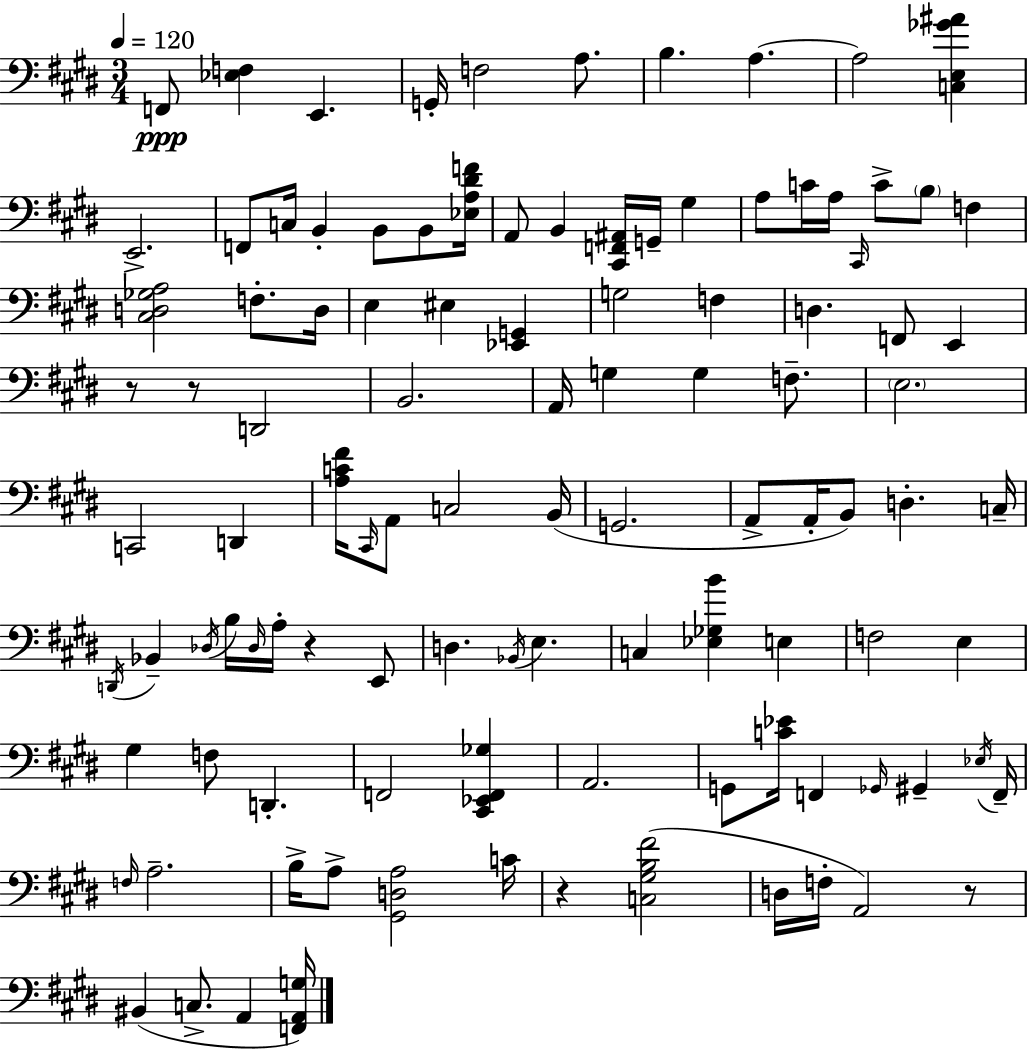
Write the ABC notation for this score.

X:1
T:
M:3/4
L:1/8
Q:1/4=120
K:E clef=bass
!ppp!=F,, [_E,=F,]2 =E,,3 | .=G,,/2 =F,4 A,3/2 | B,3 A,3- | A,4 [=C,E,_G^A]2 |
!accent!E,,6 | =F,, =C,/2 .B,,2 B,, B,, [_E,A,D=F]/2 | A,, B,,2 [C,,=F,,^A,,]/2 !tenuto!=G,,/2 ^G,2 | A, =C/2 A,/2 {^C,,/2} !accent!=C B, =F,2 |
[C,=D,_G,A,]4 .=F,3/2 =D,/2 | E,2 ^E,2 [_E,,=G,,]2 | =G,4 =F,2 | =D,3 =F,, E,,2 |
z z =D,,4 | B,,6 | A,,/2 =G,2 =G,2 !tenuto!=F,3/2 | E,6 |
=C,,4 =D,,2 | [A,=CF]/2 {^C,,/2} A,, =C,4 (B,,/2 | =G,,6 | !accent!A,, .A,,/2 B,,) .=D,3 !tenuto!=C,/2 |
{/=D,,/2} !tenuto!_B,,2 {/_D,/2} =B,/2 {_D,/2} .A,/2 z2 E,, | =D,3 {/_B,,/2} E,3 | =C,2 [_E,_G,B]2 =E,2 | =F,4 E,2 |
G,2 =F, .=D,,3 | =F,,4 [C,,_E,,=F,,_G,]2 | A,,6 | =G,, [=C_E]/2 =F,,2 {_G,,/2} !tenuto!^G,,2 {/_E,/2} !tenuto!=F,,/2 |
{=F,/2} !tenuto!A,6 | !accent!B,/2 !accent!A, [G,,=D,A,]4 =C/2 | z2 ([=C,G,B,F]4 | =D,/2 .=F,/2 A,,4) z |
(^B,,2 !accent!=C,3/2 A,,2 [=F,,A,,=G,]/2) |]